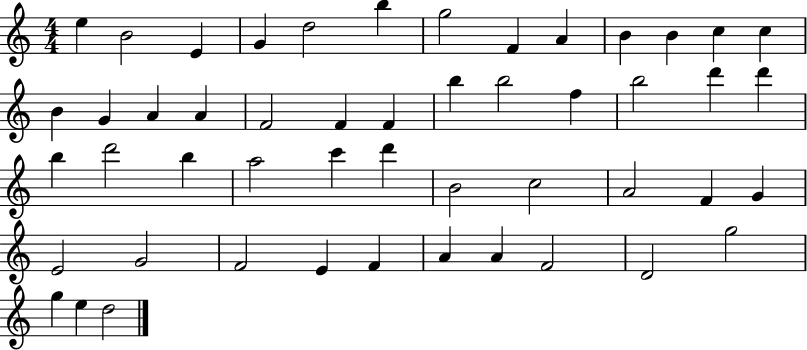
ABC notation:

X:1
T:
M:4/4
L:1/8
K:C
e2 B4 E2 | G2 d4 b2 | g4 F2 A2 | B2 B2 c2 c2 |
B2 G2 A2 A2 | F4 F2 F2 | b2 b4 f2 | b4 d'2 d'2 |
b2 d'4 b2 | a4 c'2 d'2 | B4 c4 | A4 F2 G2 |
E4 G4 | F4 E2 F2 | A2 A2 F4 | D4 g4 |
g2 e2 d4 |]